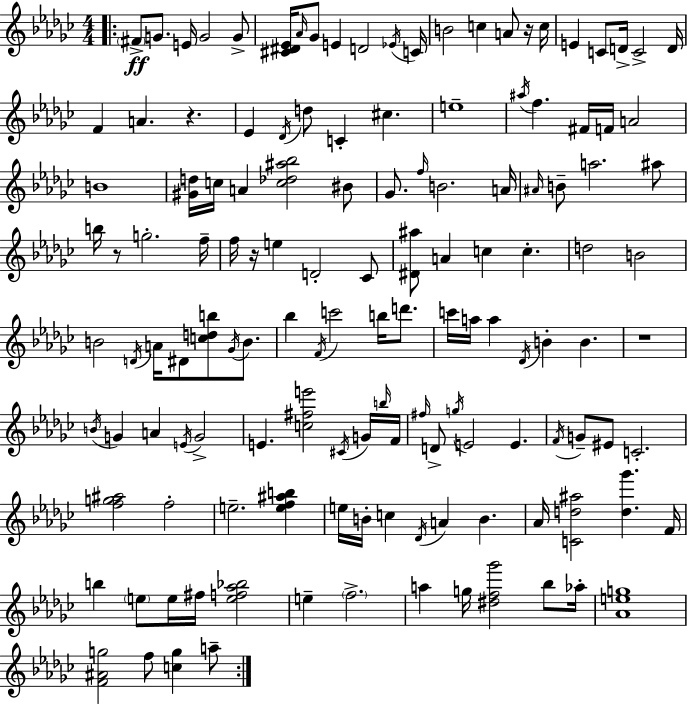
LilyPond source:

{
  \clef treble
  \numericTimeSignature
  \time 4/4
  \key ees \minor
  \repeat volta 2 { \bar ".|:" \parenthesize fis'8->\ff g'8. e'16 g'2 g'8-> | <cis' dis' ees'>16 \grace { aes'16 } ges'8 e'4 d'2 \acciaccatura { ees'16 } c'16 | b'2 c''4 a'8 r16 c''16 | e'4 c'8 d'16-> c'2-> d'16 | \break f'4 a'4. r4. | ees'4 \acciaccatura { des'16 } d''8 c'4-. cis''4. | e''1-- | \acciaccatura { ais''16 } f''4. fis'16 f'16 a'2 | \break b'1 | <gis' d''>16 c''16 a'4 <c'' des'' ais'' bes''>2 bis'8 | ges'8. \grace { f''16 } b'2. a'16 | \grace { ais'16 } b'8-- a''2. ais''8 | \break b''16 r8 g''2.-. f''16-- | f''16 r16 e''4 d'2-. ces'8 | <dis' ais''>8 a'4 c''4 c''4.-. | d''2 b'2 | \break b'2 \acciaccatura { d'16 } a'16 dis'8 <c'' d'' b''>8 \acciaccatura { ges'16 } b'8. | bes''4 \acciaccatura { f'16 } c'''2 b''16 d'''8. | c'''16 a''16 a''4 \acciaccatura { des'16 } b'4-. b'4. | r1 | \break \acciaccatura { b'16 } g'4 a'4 \acciaccatura { e'16 } g'2-> | e'4. <c'' fis'' e'''>2 \acciaccatura { cis'16 } g'16 \grace { b''16 } f'16 | \grace { fis''16 } d'8-> \acciaccatura { g''16 } e'2 e'4. | \acciaccatura { f'16 } g'8-- eis'8 c'2.-. | \break <f'' g'' ais''>2 f''2-. | e''2.-- <e'' f'' ais'' b''>4 | e''16 b'16-. c''4 \acciaccatura { des'16 } a'4 b'4. | aes'16 <c' d'' ais''>2 <d'' ges'''>4. f'16 | \break b''4 \parenthesize e''8 e''16 fis''16 <e'' f'' aes'' bes''>2 | e''4-- \parenthesize f''2.-> | a''4 g''16 <dis'' f'' ges'''>2 bes''8 aes''16-. | <aes' e'' g''>1 | \break <f' ais' g''>2 f''8 <c'' g''>4 a''8-- | }
}